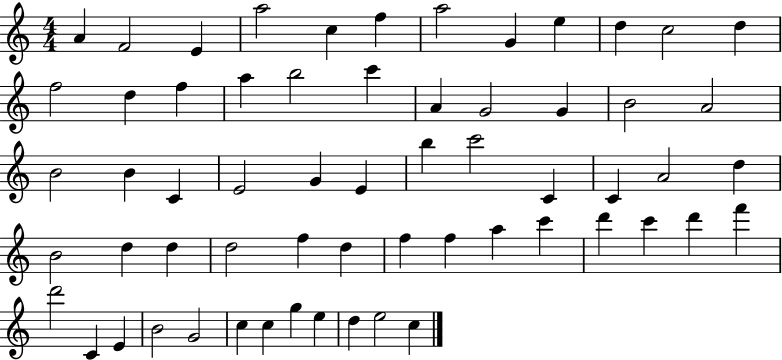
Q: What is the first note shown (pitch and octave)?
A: A4